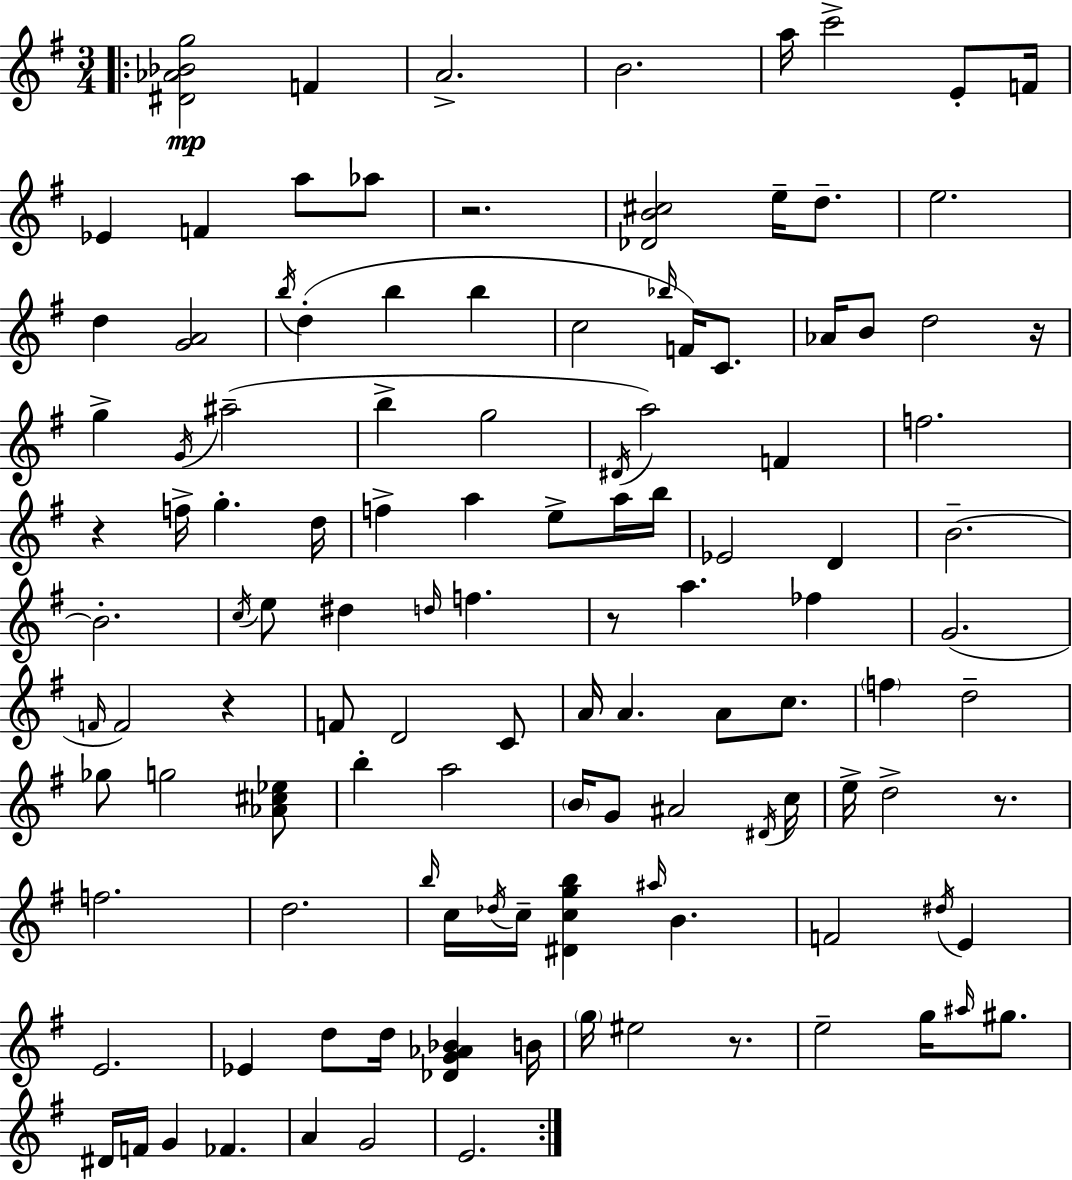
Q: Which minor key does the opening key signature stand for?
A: E minor